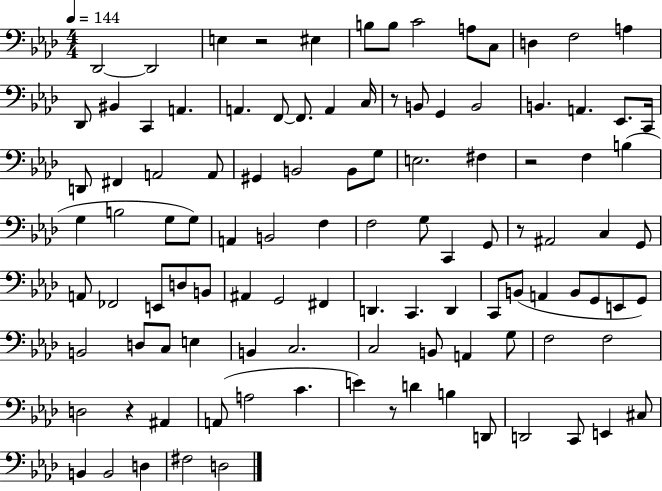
X:1
T:
M:4/4
L:1/8
Q:1/4=144
K:Ab clef=bass
D,,4- D,,4 | =E,2 z4 ^E,2 | =B, =B, C4 =A, C, | =D,2 F,4 =A,2 |
D,, ^B,,2 C,,2 =A,,3 | =A,,3 F,,- F,,3/2 =A,,2 C,/2 | z =B,, G,,2 =B,,4 | =B,,3 =A,,3 E,,3/2 C,,/2 |
=D,, ^F,,2 =A,,4 =A,, | ^G,,2 =B,,4 =B,, =G, | =E,6 ^F,2 | z4 F,2 (=B,2 |
G,2 =B,4 G, G,) | =A,,2 =B,,4 F,2 | F,4 G, C,,2 G,, | z ^A,,4 C,2 G,, |
=A,, _F,,4 =E,, =D, =B,, | ^A,,2 G,,4 ^F,,2 | =D,,3 C,,3 =D,,2 | C,, (=B,, =A,,2 =B,, G,, =E,, G,,) |
=B,,4 =D, C, =E,2 | =B,,2 C,6 | C,4 =B,, =A,,2 G, | F,4 F,4 |
=D,4 z2 ^A,,2 | (=A,, =A,4 C3 | =E2) z =D2 =B,2 =D,, | =D,,4 C,, =E,,2 ^C, |
=B,,2 =B,,4 =D,2 | ^F,4 =D,4 |]